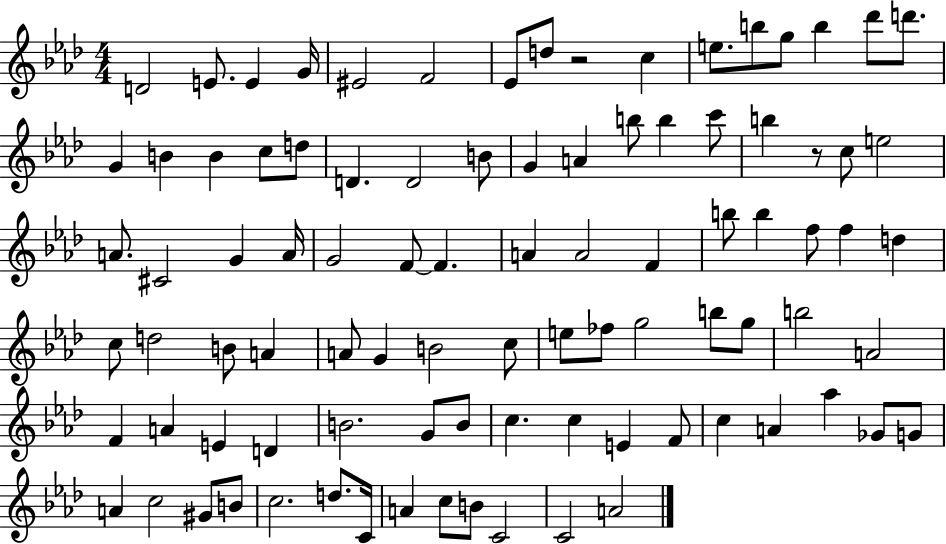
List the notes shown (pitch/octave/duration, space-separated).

D4/h E4/e. E4/q G4/s E#4/h F4/h Eb4/e D5/e R/h C5/q E5/e. B5/e G5/e B5/q Db6/e D6/e. G4/q B4/q B4/q C5/e D5/e D4/q. D4/h B4/e G4/q A4/q B5/e B5/q C6/e B5/q R/e C5/e E5/h A4/e. C#4/h G4/q A4/s G4/h F4/e F4/q. A4/q A4/h F4/q B5/e B5/q F5/e F5/q D5/q C5/e D5/h B4/e A4/q A4/e G4/q B4/h C5/e E5/e Fb5/e G5/h B5/e G5/e B5/h A4/h F4/q A4/q E4/q D4/q B4/h. G4/e B4/e C5/q. C5/q E4/q F4/e C5/q A4/q Ab5/q Gb4/e G4/e A4/q C5/h G#4/e B4/e C5/h. D5/e. C4/s A4/q C5/e B4/e C4/h C4/h A4/h